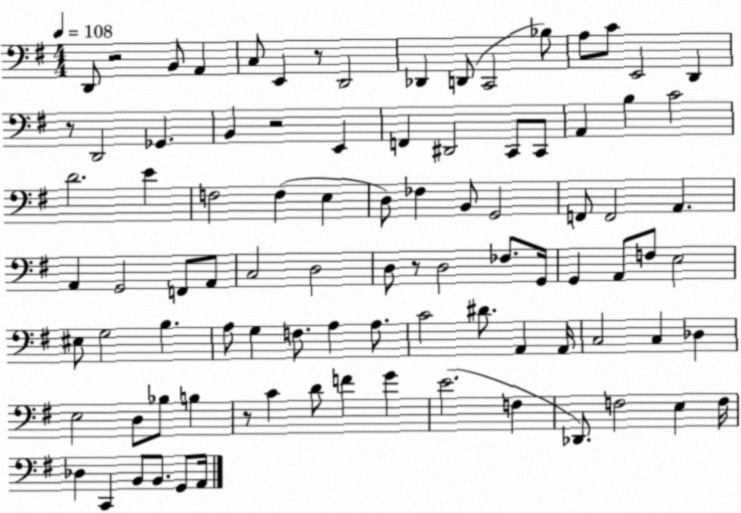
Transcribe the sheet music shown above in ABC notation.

X:1
T:
M:4/4
L:1/8
Q:1/4=108
K:G clef=bass
D,, z4 B,, A,,2 | C, E,,2 z D,,4 | _D,,2 (=D,, C,,4 _B,) | A, C E,,4 D,,2 |
z D,,4 _G,,3 | B,,2 z4 E,,2 | =F,,2 ^D,,4 C,, C,, | A,,2 B,2 C4 |
D6 E2 | =F,4 (=F,2 E,2 | D,) _F,2 B,, G,,4 | =F,, =F,,4 A,,3 |
A,,2 G,,4 =F,, A,, | C,4 D,4 | D, z D,4 _F,3/2 G,,/2 | G,,2 A,, =F, E,4 |
^E, G,4 B,3 | A, G,2 =F,3/2 A,2 A,3/2 | C4 ^D3/2 A,,2 A,,/2 | C,4 C,2 _D,2 |
E,4 D, _B, =B,2 | z C2 D =F2 G2 | (E6 =F,2 | _D,,3/2) =F,4 E,2 =F,/2 |
_D,2 C,,2 B,, B,,3/2 G,, A,,/2 |]